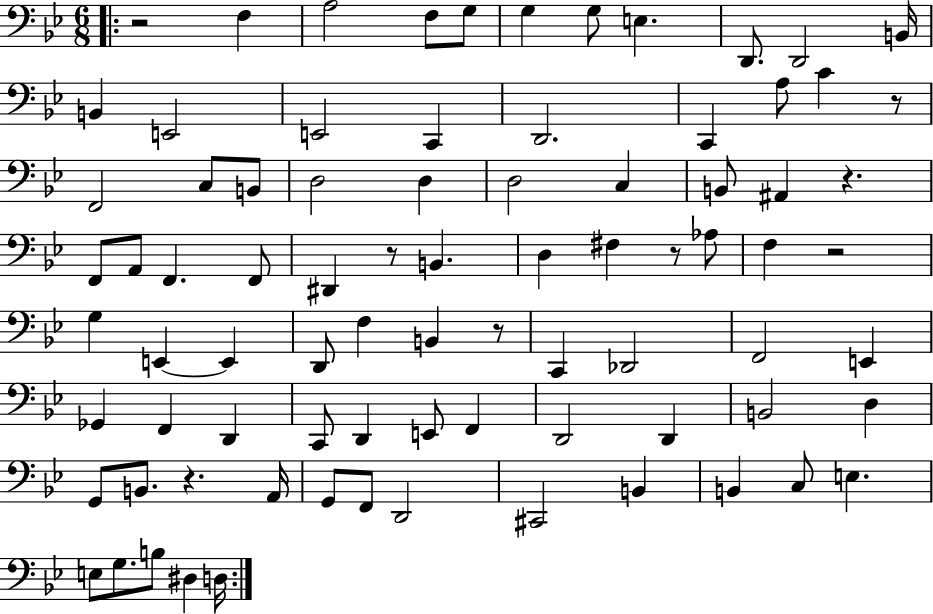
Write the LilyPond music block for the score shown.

{
  \clef bass
  \numericTimeSignature
  \time 6/8
  \key bes \major
  \repeat volta 2 { \bar ".|:" r2 f4 | a2 f8 g8 | g4 g8 e4. | d,8. d,2 b,16 | \break b,4 e,2 | e,2 c,4 | d,2. | c,4 a8 c'4 r8 | \break f,2 c8 b,8 | d2 d4 | d2 c4 | b,8 ais,4 r4. | \break f,8 a,8 f,4. f,8 | dis,4 r8 b,4. | d4 fis4 r8 aes8 | f4 r2 | \break g4 e,4~ e,4 | d,8 f4 b,4 r8 | c,4 des,2 | f,2 e,4 | \break ges,4 f,4 d,4 | c,8 d,4 e,8 f,4 | d,2 d,4 | b,2 d4 | \break g,8 b,8. r4. a,16 | g,8 f,8 d,2 | cis,2 b,4 | b,4 c8 e4. | \break e8 g8. b8 dis4 d16 | }
}